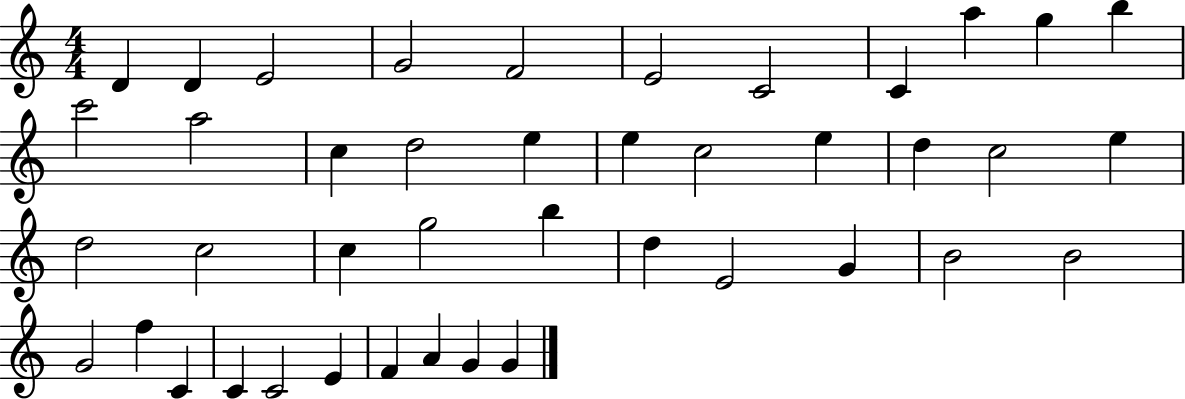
{
  \clef treble
  \numericTimeSignature
  \time 4/4
  \key c \major
  d'4 d'4 e'2 | g'2 f'2 | e'2 c'2 | c'4 a''4 g''4 b''4 | \break c'''2 a''2 | c''4 d''2 e''4 | e''4 c''2 e''4 | d''4 c''2 e''4 | \break d''2 c''2 | c''4 g''2 b''4 | d''4 e'2 g'4 | b'2 b'2 | \break g'2 f''4 c'4 | c'4 c'2 e'4 | f'4 a'4 g'4 g'4 | \bar "|."
}